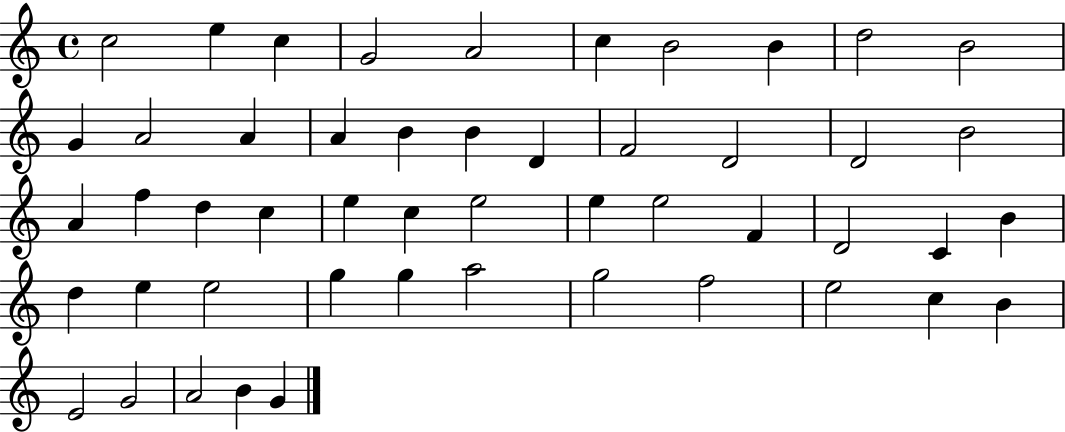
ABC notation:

X:1
T:
M:C
L:1/8
K:C
c4 e2 c2 | G4 A4 | c2 B4 B2 | d4 B4 |
G2 A4 A2 | A2 B2 B2 D2 | F4 D4 | D4 B4 |
A2 f2 d2 c2 | e2 c2 e4 | e2 e4 F2 | D4 C2 B2 |
d2 e2 e4 | g2 g2 a4 | g4 f4 | e4 c2 B2 |
E4 G4 | A4 B2 G2 |]